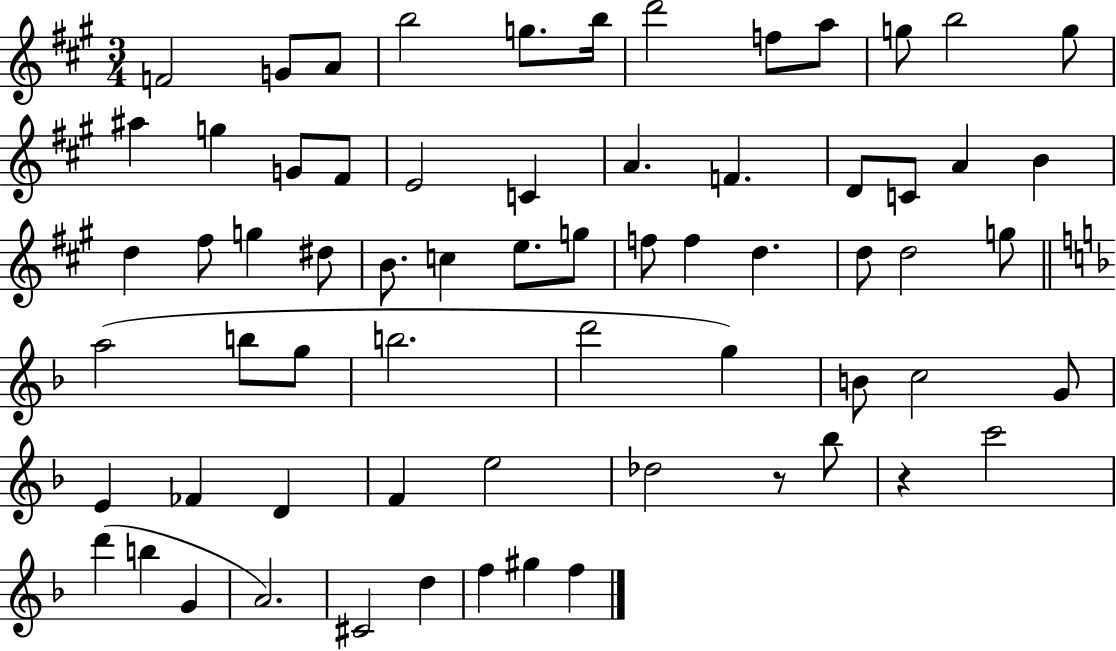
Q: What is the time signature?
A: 3/4